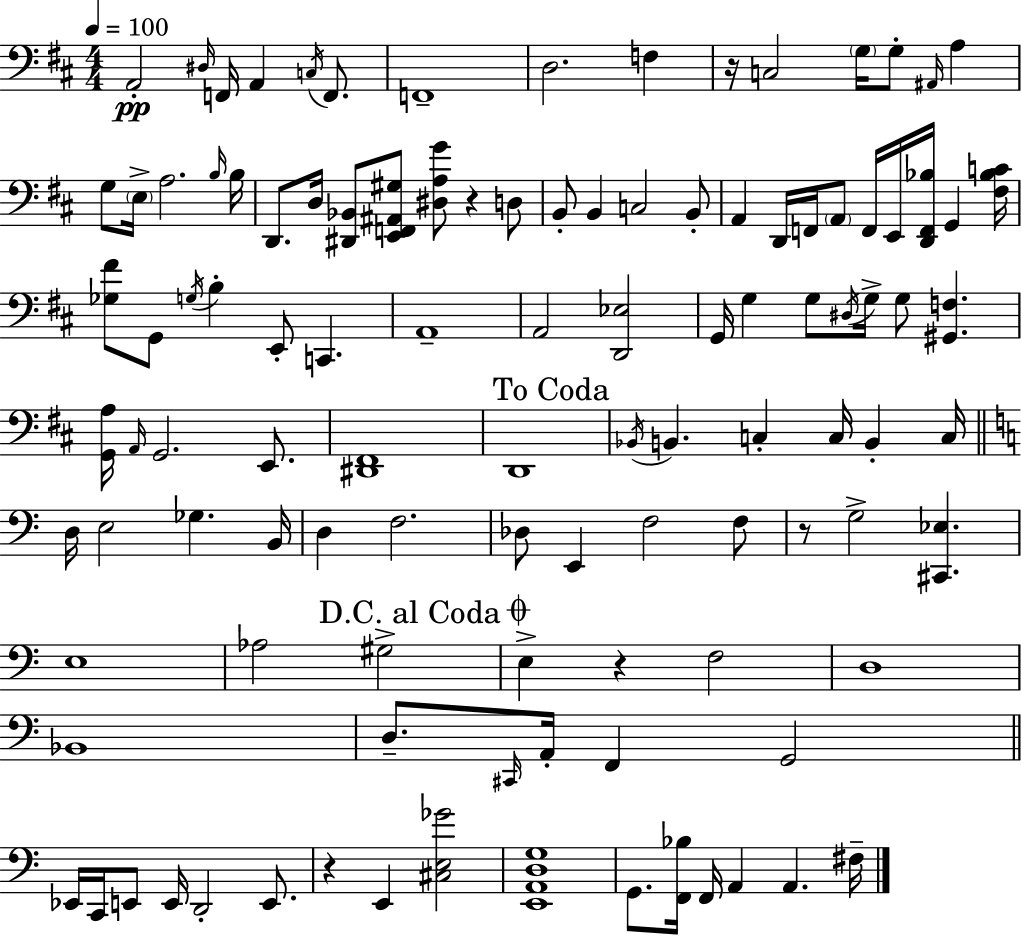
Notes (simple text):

A2/h {D#3/s} F2/s A2/q {C3/s} F2/e. F2/w D3/h. F3/q R/s C3/h G3/s G3/e {A#2/s} A3/q G3/e E3/s A3/h. {B3/s} B3/s D2/e. D3/s [D#2,Bb2]/e [E2,F2,A#2,G#3]/e [D#3,A3,G4]/e R/q D3/e B2/e B2/q C3/h B2/e A2/q D2/s F2/s A2/e F2/s E2/s [D2,F2,Bb3]/s G2/q [F#3,Bb3,C4]/s [Gb3,F#4]/e G2/e {G3/s} B3/q E2/e C2/q. A2/w A2/h [D2,Eb3]/h G2/s G3/q G3/e {D#3/s} G3/s G3/e [G#2,F3]/q. [G2,A3]/s {A2/s} G2/h. E2/e. [D#2,F#2]/w D2/w {Bb2/s} B2/q. C3/q C3/s B2/q C3/s D3/s E3/h Gb3/q. B2/s D3/q F3/h. Db3/e E2/q F3/h F3/e R/e G3/h [C#2,Eb3]/q. E3/w Ab3/h G#3/h E3/q R/q F3/h D3/w Bb2/w D3/e. {C#2/s} A2/s F2/q G2/h Eb2/s C2/s E2/e E2/s D2/h E2/e. R/q E2/q [C#3,E3,Gb4]/h [E2,A2,D3,G3]/w G2/e. [F2,Bb3]/s F2/s A2/q A2/q. F#3/s